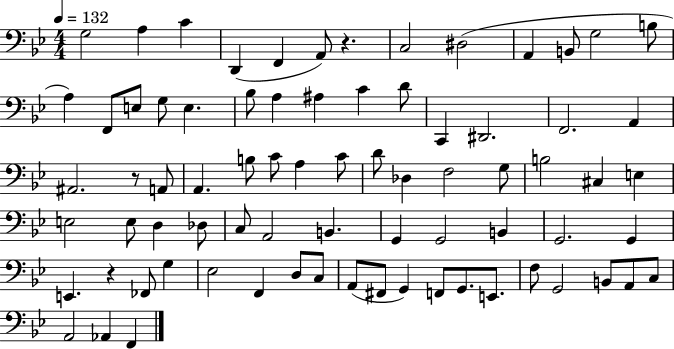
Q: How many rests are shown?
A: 3